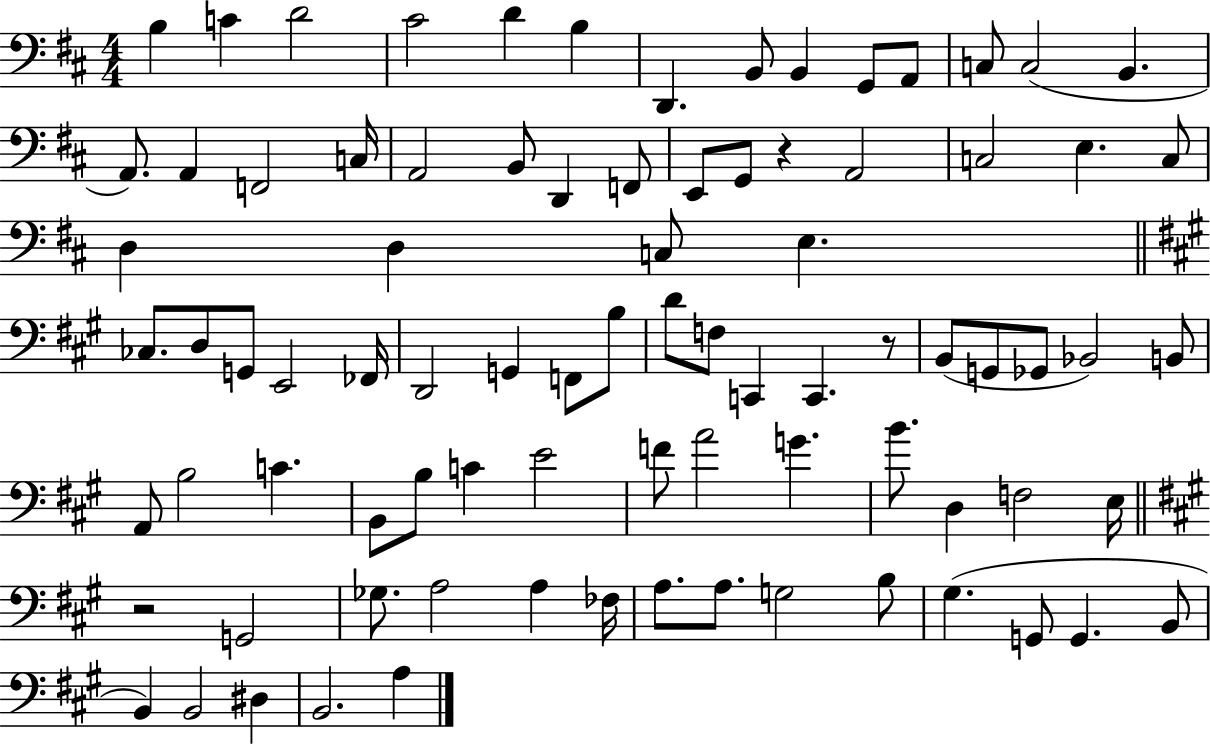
{
  \clef bass
  \numericTimeSignature
  \time 4/4
  \key d \major
  b4 c'4 d'2 | cis'2 d'4 b4 | d,4. b,8 b,4 g,8 a,8 | c8 c2( b,4. | \break a,8.) a,4 f,2 c16 | a,2 b,8 d,4 f,8 | e,8 g,8 r4 a,2 | c2 e4. c8 | \break d4 d4 c8 e4. | \bar "||" \break \key a \major ces8. d8 g,8 e,2 fes,16 | d,2 g,4 f,8 b8 | d'8 f8 c,4 c,4. r8 | b,8( g,8 ges,8 bes,2) b,8 | \break a,8 b2 c'4. | b,8 b8 c'4 e'2 | f'8 a'2 g'4. | b'8. d4 f2 e16 | \break \bar "||" \break \key a \major r2 g,2 | ges8. a2 a4 fes16 | a8. a8. g2 b8 | gis4.( g,8 g,4. b,8 | \break b,4) b,2 dis4 | b,2. a4 | \bar "|."
}